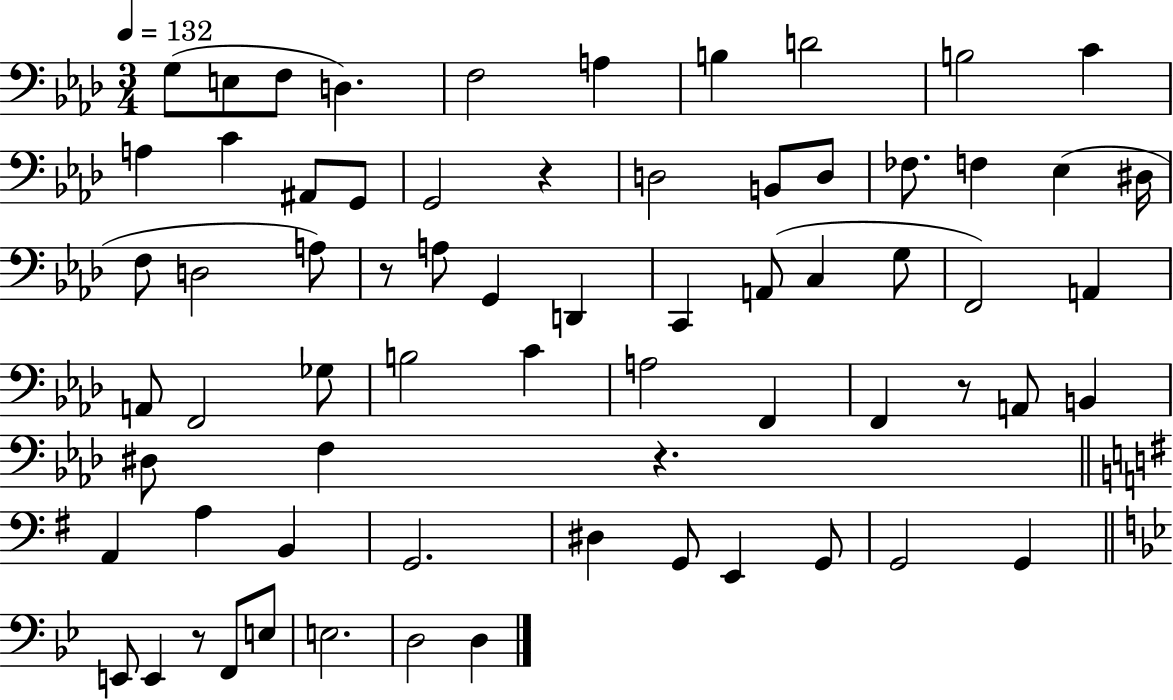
G3/e E3/e F3/e D3/q. F3/h A3/q B3/q D4/h B3/h C4/q A3/q C4/q A#2/e G2/e G2/h R/q D3/h B2/e D3/e Fb3/e. F3/q Eb3/q D#3/s F3/e D3/h A3/e R/e A3/e G2/q D2/q C2/q A2/e C3/q G3/e F2/h A2/q A2/e F2/h Gb3/e B3/h C4/q A3/h F2/q F2/q R/e A2/e B2/q D#3/e F3/q R/q. A2/q A3/q B2/q G2/h. D#3/q G2/e E2/q G2/e G2/h G2/q E2/e E2/q R/e F2/e E3/e E3/h. D3/h D3/q